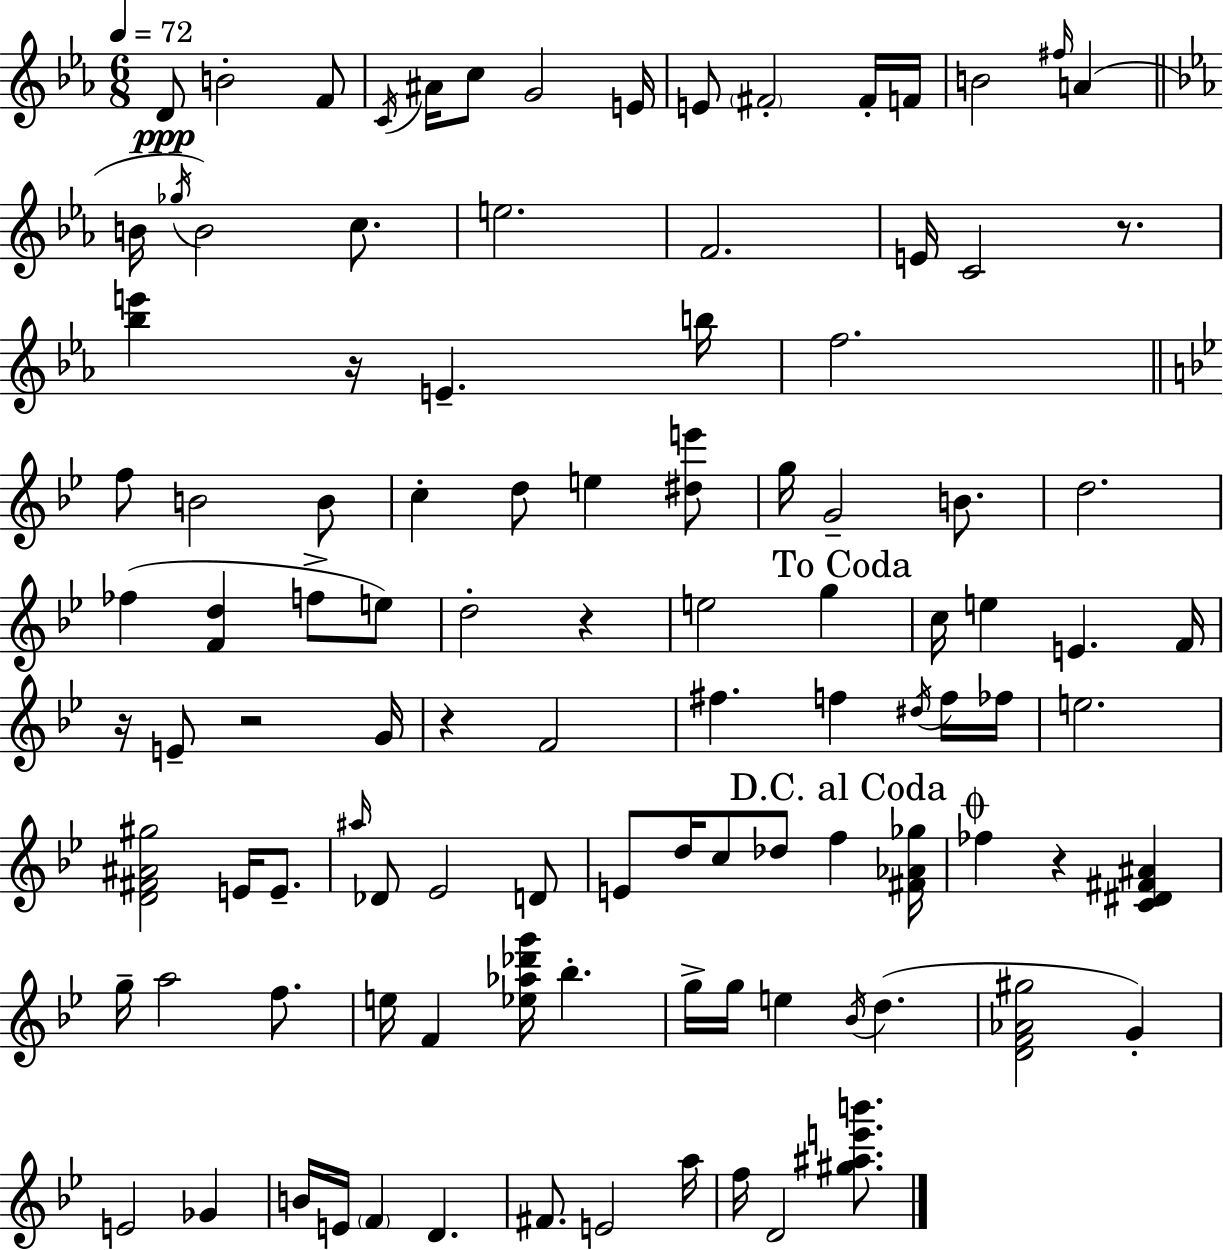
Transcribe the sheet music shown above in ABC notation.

X:1
T:
M:6/8
L:1/8
Q:1/4=72
K:Cm
!ppp!D .=B4 F | {/C/2} ^A/2 c G4 =E/2 | =E .^F4 .^F/2 =F/2 | =B4 {^f/2} (=A2 ||
K:Cm
=B/2 {/_g/2} =B4) c3/2 | =e6 | F6 | =E/2 C4 z3/2 |
[b=e']2 z/2 !tenuto!=E3 =b/2 | f6 ||
K:Bb
f =B4 =B | .c2 d =e2 [^d=e'] | g/2 !tenuto!G4 =B3/2 | d6 |
(_f2 [=Fd]2 !accent!=f =e) | .d4 z2 | =e4 g2 "^To Coda"| c/2 =e2 =E3 F/2 |
z/2 !tenuto!=E z4 G/2 | z2 F4 | ^f3 =f2 {/^d/2} =f/2 _f/2 | =e6 |
[D^F^A^g]4 =E/2 !tenuto!=E3/2 | {^a/2} _D E4 =D | =E d/2 c _d f2 [^F_A_g]/2 "^D.C. al Coda"| !coda!_f2 z2 [C^D^F^A]2 |
!tenuto!g/2 a4 f3/2 | =e/2 F2 [_e_a_d'g']/2 .b3 | !accent!g/2 g/2 =e2 {/B/2} (d3 | [DF_A^g]4 .=G2) |
=E4 _G2 | =B/2 =E/2 F2 D3 | ^F3/2 =E4 a/2 | f/2 D4 [^g^a=e'=b']3/2 |]